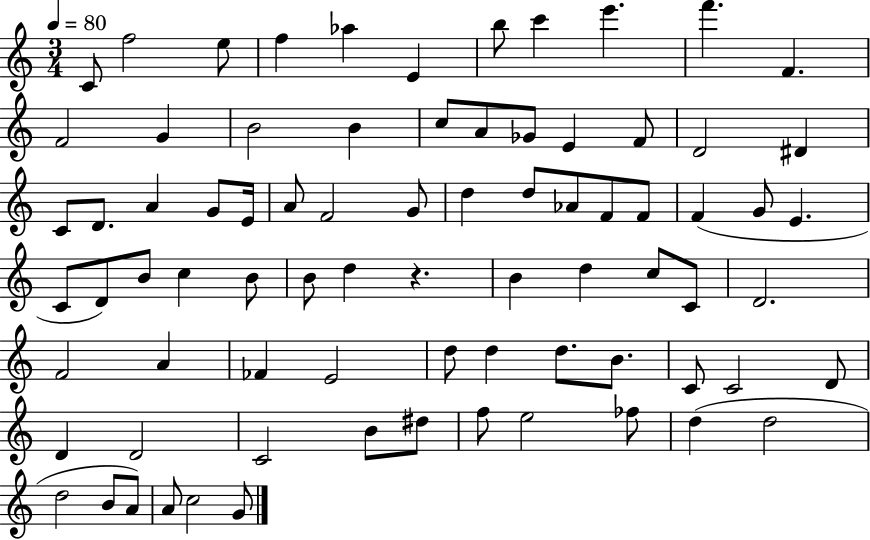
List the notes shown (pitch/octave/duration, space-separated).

C4/e F5/h E5/e F5/q Ab5/q E4/q B5/e C6/q E6/q. F6/q. F4/q. F4/h G4/q B4/h B4/q C5/e A4/e Gb4/e E4/q F4/e D4/h D#4/q C4/e D4/e. A4/q G4/e E4/s A4/e F4/h G4/e D5/q D5/e Ab4/e F4/e F4/e F4/q G4/e E4/q. C4/e D4/e B4/e C5/q B4/e B4/e D5/q R/q. B4/q D5/q C5/e C4/e D4/h. F4/h A4/q Fb4/q E4/h D5/e D5/q D5/e. B4/e. C4/e C4/h D4/e D4/q D4/h C4/h B4/e D#5/e F5/e E5/h Fb5/e D5/q D5/h D5/h B4/e A4/e A4/e C5/h G4/e